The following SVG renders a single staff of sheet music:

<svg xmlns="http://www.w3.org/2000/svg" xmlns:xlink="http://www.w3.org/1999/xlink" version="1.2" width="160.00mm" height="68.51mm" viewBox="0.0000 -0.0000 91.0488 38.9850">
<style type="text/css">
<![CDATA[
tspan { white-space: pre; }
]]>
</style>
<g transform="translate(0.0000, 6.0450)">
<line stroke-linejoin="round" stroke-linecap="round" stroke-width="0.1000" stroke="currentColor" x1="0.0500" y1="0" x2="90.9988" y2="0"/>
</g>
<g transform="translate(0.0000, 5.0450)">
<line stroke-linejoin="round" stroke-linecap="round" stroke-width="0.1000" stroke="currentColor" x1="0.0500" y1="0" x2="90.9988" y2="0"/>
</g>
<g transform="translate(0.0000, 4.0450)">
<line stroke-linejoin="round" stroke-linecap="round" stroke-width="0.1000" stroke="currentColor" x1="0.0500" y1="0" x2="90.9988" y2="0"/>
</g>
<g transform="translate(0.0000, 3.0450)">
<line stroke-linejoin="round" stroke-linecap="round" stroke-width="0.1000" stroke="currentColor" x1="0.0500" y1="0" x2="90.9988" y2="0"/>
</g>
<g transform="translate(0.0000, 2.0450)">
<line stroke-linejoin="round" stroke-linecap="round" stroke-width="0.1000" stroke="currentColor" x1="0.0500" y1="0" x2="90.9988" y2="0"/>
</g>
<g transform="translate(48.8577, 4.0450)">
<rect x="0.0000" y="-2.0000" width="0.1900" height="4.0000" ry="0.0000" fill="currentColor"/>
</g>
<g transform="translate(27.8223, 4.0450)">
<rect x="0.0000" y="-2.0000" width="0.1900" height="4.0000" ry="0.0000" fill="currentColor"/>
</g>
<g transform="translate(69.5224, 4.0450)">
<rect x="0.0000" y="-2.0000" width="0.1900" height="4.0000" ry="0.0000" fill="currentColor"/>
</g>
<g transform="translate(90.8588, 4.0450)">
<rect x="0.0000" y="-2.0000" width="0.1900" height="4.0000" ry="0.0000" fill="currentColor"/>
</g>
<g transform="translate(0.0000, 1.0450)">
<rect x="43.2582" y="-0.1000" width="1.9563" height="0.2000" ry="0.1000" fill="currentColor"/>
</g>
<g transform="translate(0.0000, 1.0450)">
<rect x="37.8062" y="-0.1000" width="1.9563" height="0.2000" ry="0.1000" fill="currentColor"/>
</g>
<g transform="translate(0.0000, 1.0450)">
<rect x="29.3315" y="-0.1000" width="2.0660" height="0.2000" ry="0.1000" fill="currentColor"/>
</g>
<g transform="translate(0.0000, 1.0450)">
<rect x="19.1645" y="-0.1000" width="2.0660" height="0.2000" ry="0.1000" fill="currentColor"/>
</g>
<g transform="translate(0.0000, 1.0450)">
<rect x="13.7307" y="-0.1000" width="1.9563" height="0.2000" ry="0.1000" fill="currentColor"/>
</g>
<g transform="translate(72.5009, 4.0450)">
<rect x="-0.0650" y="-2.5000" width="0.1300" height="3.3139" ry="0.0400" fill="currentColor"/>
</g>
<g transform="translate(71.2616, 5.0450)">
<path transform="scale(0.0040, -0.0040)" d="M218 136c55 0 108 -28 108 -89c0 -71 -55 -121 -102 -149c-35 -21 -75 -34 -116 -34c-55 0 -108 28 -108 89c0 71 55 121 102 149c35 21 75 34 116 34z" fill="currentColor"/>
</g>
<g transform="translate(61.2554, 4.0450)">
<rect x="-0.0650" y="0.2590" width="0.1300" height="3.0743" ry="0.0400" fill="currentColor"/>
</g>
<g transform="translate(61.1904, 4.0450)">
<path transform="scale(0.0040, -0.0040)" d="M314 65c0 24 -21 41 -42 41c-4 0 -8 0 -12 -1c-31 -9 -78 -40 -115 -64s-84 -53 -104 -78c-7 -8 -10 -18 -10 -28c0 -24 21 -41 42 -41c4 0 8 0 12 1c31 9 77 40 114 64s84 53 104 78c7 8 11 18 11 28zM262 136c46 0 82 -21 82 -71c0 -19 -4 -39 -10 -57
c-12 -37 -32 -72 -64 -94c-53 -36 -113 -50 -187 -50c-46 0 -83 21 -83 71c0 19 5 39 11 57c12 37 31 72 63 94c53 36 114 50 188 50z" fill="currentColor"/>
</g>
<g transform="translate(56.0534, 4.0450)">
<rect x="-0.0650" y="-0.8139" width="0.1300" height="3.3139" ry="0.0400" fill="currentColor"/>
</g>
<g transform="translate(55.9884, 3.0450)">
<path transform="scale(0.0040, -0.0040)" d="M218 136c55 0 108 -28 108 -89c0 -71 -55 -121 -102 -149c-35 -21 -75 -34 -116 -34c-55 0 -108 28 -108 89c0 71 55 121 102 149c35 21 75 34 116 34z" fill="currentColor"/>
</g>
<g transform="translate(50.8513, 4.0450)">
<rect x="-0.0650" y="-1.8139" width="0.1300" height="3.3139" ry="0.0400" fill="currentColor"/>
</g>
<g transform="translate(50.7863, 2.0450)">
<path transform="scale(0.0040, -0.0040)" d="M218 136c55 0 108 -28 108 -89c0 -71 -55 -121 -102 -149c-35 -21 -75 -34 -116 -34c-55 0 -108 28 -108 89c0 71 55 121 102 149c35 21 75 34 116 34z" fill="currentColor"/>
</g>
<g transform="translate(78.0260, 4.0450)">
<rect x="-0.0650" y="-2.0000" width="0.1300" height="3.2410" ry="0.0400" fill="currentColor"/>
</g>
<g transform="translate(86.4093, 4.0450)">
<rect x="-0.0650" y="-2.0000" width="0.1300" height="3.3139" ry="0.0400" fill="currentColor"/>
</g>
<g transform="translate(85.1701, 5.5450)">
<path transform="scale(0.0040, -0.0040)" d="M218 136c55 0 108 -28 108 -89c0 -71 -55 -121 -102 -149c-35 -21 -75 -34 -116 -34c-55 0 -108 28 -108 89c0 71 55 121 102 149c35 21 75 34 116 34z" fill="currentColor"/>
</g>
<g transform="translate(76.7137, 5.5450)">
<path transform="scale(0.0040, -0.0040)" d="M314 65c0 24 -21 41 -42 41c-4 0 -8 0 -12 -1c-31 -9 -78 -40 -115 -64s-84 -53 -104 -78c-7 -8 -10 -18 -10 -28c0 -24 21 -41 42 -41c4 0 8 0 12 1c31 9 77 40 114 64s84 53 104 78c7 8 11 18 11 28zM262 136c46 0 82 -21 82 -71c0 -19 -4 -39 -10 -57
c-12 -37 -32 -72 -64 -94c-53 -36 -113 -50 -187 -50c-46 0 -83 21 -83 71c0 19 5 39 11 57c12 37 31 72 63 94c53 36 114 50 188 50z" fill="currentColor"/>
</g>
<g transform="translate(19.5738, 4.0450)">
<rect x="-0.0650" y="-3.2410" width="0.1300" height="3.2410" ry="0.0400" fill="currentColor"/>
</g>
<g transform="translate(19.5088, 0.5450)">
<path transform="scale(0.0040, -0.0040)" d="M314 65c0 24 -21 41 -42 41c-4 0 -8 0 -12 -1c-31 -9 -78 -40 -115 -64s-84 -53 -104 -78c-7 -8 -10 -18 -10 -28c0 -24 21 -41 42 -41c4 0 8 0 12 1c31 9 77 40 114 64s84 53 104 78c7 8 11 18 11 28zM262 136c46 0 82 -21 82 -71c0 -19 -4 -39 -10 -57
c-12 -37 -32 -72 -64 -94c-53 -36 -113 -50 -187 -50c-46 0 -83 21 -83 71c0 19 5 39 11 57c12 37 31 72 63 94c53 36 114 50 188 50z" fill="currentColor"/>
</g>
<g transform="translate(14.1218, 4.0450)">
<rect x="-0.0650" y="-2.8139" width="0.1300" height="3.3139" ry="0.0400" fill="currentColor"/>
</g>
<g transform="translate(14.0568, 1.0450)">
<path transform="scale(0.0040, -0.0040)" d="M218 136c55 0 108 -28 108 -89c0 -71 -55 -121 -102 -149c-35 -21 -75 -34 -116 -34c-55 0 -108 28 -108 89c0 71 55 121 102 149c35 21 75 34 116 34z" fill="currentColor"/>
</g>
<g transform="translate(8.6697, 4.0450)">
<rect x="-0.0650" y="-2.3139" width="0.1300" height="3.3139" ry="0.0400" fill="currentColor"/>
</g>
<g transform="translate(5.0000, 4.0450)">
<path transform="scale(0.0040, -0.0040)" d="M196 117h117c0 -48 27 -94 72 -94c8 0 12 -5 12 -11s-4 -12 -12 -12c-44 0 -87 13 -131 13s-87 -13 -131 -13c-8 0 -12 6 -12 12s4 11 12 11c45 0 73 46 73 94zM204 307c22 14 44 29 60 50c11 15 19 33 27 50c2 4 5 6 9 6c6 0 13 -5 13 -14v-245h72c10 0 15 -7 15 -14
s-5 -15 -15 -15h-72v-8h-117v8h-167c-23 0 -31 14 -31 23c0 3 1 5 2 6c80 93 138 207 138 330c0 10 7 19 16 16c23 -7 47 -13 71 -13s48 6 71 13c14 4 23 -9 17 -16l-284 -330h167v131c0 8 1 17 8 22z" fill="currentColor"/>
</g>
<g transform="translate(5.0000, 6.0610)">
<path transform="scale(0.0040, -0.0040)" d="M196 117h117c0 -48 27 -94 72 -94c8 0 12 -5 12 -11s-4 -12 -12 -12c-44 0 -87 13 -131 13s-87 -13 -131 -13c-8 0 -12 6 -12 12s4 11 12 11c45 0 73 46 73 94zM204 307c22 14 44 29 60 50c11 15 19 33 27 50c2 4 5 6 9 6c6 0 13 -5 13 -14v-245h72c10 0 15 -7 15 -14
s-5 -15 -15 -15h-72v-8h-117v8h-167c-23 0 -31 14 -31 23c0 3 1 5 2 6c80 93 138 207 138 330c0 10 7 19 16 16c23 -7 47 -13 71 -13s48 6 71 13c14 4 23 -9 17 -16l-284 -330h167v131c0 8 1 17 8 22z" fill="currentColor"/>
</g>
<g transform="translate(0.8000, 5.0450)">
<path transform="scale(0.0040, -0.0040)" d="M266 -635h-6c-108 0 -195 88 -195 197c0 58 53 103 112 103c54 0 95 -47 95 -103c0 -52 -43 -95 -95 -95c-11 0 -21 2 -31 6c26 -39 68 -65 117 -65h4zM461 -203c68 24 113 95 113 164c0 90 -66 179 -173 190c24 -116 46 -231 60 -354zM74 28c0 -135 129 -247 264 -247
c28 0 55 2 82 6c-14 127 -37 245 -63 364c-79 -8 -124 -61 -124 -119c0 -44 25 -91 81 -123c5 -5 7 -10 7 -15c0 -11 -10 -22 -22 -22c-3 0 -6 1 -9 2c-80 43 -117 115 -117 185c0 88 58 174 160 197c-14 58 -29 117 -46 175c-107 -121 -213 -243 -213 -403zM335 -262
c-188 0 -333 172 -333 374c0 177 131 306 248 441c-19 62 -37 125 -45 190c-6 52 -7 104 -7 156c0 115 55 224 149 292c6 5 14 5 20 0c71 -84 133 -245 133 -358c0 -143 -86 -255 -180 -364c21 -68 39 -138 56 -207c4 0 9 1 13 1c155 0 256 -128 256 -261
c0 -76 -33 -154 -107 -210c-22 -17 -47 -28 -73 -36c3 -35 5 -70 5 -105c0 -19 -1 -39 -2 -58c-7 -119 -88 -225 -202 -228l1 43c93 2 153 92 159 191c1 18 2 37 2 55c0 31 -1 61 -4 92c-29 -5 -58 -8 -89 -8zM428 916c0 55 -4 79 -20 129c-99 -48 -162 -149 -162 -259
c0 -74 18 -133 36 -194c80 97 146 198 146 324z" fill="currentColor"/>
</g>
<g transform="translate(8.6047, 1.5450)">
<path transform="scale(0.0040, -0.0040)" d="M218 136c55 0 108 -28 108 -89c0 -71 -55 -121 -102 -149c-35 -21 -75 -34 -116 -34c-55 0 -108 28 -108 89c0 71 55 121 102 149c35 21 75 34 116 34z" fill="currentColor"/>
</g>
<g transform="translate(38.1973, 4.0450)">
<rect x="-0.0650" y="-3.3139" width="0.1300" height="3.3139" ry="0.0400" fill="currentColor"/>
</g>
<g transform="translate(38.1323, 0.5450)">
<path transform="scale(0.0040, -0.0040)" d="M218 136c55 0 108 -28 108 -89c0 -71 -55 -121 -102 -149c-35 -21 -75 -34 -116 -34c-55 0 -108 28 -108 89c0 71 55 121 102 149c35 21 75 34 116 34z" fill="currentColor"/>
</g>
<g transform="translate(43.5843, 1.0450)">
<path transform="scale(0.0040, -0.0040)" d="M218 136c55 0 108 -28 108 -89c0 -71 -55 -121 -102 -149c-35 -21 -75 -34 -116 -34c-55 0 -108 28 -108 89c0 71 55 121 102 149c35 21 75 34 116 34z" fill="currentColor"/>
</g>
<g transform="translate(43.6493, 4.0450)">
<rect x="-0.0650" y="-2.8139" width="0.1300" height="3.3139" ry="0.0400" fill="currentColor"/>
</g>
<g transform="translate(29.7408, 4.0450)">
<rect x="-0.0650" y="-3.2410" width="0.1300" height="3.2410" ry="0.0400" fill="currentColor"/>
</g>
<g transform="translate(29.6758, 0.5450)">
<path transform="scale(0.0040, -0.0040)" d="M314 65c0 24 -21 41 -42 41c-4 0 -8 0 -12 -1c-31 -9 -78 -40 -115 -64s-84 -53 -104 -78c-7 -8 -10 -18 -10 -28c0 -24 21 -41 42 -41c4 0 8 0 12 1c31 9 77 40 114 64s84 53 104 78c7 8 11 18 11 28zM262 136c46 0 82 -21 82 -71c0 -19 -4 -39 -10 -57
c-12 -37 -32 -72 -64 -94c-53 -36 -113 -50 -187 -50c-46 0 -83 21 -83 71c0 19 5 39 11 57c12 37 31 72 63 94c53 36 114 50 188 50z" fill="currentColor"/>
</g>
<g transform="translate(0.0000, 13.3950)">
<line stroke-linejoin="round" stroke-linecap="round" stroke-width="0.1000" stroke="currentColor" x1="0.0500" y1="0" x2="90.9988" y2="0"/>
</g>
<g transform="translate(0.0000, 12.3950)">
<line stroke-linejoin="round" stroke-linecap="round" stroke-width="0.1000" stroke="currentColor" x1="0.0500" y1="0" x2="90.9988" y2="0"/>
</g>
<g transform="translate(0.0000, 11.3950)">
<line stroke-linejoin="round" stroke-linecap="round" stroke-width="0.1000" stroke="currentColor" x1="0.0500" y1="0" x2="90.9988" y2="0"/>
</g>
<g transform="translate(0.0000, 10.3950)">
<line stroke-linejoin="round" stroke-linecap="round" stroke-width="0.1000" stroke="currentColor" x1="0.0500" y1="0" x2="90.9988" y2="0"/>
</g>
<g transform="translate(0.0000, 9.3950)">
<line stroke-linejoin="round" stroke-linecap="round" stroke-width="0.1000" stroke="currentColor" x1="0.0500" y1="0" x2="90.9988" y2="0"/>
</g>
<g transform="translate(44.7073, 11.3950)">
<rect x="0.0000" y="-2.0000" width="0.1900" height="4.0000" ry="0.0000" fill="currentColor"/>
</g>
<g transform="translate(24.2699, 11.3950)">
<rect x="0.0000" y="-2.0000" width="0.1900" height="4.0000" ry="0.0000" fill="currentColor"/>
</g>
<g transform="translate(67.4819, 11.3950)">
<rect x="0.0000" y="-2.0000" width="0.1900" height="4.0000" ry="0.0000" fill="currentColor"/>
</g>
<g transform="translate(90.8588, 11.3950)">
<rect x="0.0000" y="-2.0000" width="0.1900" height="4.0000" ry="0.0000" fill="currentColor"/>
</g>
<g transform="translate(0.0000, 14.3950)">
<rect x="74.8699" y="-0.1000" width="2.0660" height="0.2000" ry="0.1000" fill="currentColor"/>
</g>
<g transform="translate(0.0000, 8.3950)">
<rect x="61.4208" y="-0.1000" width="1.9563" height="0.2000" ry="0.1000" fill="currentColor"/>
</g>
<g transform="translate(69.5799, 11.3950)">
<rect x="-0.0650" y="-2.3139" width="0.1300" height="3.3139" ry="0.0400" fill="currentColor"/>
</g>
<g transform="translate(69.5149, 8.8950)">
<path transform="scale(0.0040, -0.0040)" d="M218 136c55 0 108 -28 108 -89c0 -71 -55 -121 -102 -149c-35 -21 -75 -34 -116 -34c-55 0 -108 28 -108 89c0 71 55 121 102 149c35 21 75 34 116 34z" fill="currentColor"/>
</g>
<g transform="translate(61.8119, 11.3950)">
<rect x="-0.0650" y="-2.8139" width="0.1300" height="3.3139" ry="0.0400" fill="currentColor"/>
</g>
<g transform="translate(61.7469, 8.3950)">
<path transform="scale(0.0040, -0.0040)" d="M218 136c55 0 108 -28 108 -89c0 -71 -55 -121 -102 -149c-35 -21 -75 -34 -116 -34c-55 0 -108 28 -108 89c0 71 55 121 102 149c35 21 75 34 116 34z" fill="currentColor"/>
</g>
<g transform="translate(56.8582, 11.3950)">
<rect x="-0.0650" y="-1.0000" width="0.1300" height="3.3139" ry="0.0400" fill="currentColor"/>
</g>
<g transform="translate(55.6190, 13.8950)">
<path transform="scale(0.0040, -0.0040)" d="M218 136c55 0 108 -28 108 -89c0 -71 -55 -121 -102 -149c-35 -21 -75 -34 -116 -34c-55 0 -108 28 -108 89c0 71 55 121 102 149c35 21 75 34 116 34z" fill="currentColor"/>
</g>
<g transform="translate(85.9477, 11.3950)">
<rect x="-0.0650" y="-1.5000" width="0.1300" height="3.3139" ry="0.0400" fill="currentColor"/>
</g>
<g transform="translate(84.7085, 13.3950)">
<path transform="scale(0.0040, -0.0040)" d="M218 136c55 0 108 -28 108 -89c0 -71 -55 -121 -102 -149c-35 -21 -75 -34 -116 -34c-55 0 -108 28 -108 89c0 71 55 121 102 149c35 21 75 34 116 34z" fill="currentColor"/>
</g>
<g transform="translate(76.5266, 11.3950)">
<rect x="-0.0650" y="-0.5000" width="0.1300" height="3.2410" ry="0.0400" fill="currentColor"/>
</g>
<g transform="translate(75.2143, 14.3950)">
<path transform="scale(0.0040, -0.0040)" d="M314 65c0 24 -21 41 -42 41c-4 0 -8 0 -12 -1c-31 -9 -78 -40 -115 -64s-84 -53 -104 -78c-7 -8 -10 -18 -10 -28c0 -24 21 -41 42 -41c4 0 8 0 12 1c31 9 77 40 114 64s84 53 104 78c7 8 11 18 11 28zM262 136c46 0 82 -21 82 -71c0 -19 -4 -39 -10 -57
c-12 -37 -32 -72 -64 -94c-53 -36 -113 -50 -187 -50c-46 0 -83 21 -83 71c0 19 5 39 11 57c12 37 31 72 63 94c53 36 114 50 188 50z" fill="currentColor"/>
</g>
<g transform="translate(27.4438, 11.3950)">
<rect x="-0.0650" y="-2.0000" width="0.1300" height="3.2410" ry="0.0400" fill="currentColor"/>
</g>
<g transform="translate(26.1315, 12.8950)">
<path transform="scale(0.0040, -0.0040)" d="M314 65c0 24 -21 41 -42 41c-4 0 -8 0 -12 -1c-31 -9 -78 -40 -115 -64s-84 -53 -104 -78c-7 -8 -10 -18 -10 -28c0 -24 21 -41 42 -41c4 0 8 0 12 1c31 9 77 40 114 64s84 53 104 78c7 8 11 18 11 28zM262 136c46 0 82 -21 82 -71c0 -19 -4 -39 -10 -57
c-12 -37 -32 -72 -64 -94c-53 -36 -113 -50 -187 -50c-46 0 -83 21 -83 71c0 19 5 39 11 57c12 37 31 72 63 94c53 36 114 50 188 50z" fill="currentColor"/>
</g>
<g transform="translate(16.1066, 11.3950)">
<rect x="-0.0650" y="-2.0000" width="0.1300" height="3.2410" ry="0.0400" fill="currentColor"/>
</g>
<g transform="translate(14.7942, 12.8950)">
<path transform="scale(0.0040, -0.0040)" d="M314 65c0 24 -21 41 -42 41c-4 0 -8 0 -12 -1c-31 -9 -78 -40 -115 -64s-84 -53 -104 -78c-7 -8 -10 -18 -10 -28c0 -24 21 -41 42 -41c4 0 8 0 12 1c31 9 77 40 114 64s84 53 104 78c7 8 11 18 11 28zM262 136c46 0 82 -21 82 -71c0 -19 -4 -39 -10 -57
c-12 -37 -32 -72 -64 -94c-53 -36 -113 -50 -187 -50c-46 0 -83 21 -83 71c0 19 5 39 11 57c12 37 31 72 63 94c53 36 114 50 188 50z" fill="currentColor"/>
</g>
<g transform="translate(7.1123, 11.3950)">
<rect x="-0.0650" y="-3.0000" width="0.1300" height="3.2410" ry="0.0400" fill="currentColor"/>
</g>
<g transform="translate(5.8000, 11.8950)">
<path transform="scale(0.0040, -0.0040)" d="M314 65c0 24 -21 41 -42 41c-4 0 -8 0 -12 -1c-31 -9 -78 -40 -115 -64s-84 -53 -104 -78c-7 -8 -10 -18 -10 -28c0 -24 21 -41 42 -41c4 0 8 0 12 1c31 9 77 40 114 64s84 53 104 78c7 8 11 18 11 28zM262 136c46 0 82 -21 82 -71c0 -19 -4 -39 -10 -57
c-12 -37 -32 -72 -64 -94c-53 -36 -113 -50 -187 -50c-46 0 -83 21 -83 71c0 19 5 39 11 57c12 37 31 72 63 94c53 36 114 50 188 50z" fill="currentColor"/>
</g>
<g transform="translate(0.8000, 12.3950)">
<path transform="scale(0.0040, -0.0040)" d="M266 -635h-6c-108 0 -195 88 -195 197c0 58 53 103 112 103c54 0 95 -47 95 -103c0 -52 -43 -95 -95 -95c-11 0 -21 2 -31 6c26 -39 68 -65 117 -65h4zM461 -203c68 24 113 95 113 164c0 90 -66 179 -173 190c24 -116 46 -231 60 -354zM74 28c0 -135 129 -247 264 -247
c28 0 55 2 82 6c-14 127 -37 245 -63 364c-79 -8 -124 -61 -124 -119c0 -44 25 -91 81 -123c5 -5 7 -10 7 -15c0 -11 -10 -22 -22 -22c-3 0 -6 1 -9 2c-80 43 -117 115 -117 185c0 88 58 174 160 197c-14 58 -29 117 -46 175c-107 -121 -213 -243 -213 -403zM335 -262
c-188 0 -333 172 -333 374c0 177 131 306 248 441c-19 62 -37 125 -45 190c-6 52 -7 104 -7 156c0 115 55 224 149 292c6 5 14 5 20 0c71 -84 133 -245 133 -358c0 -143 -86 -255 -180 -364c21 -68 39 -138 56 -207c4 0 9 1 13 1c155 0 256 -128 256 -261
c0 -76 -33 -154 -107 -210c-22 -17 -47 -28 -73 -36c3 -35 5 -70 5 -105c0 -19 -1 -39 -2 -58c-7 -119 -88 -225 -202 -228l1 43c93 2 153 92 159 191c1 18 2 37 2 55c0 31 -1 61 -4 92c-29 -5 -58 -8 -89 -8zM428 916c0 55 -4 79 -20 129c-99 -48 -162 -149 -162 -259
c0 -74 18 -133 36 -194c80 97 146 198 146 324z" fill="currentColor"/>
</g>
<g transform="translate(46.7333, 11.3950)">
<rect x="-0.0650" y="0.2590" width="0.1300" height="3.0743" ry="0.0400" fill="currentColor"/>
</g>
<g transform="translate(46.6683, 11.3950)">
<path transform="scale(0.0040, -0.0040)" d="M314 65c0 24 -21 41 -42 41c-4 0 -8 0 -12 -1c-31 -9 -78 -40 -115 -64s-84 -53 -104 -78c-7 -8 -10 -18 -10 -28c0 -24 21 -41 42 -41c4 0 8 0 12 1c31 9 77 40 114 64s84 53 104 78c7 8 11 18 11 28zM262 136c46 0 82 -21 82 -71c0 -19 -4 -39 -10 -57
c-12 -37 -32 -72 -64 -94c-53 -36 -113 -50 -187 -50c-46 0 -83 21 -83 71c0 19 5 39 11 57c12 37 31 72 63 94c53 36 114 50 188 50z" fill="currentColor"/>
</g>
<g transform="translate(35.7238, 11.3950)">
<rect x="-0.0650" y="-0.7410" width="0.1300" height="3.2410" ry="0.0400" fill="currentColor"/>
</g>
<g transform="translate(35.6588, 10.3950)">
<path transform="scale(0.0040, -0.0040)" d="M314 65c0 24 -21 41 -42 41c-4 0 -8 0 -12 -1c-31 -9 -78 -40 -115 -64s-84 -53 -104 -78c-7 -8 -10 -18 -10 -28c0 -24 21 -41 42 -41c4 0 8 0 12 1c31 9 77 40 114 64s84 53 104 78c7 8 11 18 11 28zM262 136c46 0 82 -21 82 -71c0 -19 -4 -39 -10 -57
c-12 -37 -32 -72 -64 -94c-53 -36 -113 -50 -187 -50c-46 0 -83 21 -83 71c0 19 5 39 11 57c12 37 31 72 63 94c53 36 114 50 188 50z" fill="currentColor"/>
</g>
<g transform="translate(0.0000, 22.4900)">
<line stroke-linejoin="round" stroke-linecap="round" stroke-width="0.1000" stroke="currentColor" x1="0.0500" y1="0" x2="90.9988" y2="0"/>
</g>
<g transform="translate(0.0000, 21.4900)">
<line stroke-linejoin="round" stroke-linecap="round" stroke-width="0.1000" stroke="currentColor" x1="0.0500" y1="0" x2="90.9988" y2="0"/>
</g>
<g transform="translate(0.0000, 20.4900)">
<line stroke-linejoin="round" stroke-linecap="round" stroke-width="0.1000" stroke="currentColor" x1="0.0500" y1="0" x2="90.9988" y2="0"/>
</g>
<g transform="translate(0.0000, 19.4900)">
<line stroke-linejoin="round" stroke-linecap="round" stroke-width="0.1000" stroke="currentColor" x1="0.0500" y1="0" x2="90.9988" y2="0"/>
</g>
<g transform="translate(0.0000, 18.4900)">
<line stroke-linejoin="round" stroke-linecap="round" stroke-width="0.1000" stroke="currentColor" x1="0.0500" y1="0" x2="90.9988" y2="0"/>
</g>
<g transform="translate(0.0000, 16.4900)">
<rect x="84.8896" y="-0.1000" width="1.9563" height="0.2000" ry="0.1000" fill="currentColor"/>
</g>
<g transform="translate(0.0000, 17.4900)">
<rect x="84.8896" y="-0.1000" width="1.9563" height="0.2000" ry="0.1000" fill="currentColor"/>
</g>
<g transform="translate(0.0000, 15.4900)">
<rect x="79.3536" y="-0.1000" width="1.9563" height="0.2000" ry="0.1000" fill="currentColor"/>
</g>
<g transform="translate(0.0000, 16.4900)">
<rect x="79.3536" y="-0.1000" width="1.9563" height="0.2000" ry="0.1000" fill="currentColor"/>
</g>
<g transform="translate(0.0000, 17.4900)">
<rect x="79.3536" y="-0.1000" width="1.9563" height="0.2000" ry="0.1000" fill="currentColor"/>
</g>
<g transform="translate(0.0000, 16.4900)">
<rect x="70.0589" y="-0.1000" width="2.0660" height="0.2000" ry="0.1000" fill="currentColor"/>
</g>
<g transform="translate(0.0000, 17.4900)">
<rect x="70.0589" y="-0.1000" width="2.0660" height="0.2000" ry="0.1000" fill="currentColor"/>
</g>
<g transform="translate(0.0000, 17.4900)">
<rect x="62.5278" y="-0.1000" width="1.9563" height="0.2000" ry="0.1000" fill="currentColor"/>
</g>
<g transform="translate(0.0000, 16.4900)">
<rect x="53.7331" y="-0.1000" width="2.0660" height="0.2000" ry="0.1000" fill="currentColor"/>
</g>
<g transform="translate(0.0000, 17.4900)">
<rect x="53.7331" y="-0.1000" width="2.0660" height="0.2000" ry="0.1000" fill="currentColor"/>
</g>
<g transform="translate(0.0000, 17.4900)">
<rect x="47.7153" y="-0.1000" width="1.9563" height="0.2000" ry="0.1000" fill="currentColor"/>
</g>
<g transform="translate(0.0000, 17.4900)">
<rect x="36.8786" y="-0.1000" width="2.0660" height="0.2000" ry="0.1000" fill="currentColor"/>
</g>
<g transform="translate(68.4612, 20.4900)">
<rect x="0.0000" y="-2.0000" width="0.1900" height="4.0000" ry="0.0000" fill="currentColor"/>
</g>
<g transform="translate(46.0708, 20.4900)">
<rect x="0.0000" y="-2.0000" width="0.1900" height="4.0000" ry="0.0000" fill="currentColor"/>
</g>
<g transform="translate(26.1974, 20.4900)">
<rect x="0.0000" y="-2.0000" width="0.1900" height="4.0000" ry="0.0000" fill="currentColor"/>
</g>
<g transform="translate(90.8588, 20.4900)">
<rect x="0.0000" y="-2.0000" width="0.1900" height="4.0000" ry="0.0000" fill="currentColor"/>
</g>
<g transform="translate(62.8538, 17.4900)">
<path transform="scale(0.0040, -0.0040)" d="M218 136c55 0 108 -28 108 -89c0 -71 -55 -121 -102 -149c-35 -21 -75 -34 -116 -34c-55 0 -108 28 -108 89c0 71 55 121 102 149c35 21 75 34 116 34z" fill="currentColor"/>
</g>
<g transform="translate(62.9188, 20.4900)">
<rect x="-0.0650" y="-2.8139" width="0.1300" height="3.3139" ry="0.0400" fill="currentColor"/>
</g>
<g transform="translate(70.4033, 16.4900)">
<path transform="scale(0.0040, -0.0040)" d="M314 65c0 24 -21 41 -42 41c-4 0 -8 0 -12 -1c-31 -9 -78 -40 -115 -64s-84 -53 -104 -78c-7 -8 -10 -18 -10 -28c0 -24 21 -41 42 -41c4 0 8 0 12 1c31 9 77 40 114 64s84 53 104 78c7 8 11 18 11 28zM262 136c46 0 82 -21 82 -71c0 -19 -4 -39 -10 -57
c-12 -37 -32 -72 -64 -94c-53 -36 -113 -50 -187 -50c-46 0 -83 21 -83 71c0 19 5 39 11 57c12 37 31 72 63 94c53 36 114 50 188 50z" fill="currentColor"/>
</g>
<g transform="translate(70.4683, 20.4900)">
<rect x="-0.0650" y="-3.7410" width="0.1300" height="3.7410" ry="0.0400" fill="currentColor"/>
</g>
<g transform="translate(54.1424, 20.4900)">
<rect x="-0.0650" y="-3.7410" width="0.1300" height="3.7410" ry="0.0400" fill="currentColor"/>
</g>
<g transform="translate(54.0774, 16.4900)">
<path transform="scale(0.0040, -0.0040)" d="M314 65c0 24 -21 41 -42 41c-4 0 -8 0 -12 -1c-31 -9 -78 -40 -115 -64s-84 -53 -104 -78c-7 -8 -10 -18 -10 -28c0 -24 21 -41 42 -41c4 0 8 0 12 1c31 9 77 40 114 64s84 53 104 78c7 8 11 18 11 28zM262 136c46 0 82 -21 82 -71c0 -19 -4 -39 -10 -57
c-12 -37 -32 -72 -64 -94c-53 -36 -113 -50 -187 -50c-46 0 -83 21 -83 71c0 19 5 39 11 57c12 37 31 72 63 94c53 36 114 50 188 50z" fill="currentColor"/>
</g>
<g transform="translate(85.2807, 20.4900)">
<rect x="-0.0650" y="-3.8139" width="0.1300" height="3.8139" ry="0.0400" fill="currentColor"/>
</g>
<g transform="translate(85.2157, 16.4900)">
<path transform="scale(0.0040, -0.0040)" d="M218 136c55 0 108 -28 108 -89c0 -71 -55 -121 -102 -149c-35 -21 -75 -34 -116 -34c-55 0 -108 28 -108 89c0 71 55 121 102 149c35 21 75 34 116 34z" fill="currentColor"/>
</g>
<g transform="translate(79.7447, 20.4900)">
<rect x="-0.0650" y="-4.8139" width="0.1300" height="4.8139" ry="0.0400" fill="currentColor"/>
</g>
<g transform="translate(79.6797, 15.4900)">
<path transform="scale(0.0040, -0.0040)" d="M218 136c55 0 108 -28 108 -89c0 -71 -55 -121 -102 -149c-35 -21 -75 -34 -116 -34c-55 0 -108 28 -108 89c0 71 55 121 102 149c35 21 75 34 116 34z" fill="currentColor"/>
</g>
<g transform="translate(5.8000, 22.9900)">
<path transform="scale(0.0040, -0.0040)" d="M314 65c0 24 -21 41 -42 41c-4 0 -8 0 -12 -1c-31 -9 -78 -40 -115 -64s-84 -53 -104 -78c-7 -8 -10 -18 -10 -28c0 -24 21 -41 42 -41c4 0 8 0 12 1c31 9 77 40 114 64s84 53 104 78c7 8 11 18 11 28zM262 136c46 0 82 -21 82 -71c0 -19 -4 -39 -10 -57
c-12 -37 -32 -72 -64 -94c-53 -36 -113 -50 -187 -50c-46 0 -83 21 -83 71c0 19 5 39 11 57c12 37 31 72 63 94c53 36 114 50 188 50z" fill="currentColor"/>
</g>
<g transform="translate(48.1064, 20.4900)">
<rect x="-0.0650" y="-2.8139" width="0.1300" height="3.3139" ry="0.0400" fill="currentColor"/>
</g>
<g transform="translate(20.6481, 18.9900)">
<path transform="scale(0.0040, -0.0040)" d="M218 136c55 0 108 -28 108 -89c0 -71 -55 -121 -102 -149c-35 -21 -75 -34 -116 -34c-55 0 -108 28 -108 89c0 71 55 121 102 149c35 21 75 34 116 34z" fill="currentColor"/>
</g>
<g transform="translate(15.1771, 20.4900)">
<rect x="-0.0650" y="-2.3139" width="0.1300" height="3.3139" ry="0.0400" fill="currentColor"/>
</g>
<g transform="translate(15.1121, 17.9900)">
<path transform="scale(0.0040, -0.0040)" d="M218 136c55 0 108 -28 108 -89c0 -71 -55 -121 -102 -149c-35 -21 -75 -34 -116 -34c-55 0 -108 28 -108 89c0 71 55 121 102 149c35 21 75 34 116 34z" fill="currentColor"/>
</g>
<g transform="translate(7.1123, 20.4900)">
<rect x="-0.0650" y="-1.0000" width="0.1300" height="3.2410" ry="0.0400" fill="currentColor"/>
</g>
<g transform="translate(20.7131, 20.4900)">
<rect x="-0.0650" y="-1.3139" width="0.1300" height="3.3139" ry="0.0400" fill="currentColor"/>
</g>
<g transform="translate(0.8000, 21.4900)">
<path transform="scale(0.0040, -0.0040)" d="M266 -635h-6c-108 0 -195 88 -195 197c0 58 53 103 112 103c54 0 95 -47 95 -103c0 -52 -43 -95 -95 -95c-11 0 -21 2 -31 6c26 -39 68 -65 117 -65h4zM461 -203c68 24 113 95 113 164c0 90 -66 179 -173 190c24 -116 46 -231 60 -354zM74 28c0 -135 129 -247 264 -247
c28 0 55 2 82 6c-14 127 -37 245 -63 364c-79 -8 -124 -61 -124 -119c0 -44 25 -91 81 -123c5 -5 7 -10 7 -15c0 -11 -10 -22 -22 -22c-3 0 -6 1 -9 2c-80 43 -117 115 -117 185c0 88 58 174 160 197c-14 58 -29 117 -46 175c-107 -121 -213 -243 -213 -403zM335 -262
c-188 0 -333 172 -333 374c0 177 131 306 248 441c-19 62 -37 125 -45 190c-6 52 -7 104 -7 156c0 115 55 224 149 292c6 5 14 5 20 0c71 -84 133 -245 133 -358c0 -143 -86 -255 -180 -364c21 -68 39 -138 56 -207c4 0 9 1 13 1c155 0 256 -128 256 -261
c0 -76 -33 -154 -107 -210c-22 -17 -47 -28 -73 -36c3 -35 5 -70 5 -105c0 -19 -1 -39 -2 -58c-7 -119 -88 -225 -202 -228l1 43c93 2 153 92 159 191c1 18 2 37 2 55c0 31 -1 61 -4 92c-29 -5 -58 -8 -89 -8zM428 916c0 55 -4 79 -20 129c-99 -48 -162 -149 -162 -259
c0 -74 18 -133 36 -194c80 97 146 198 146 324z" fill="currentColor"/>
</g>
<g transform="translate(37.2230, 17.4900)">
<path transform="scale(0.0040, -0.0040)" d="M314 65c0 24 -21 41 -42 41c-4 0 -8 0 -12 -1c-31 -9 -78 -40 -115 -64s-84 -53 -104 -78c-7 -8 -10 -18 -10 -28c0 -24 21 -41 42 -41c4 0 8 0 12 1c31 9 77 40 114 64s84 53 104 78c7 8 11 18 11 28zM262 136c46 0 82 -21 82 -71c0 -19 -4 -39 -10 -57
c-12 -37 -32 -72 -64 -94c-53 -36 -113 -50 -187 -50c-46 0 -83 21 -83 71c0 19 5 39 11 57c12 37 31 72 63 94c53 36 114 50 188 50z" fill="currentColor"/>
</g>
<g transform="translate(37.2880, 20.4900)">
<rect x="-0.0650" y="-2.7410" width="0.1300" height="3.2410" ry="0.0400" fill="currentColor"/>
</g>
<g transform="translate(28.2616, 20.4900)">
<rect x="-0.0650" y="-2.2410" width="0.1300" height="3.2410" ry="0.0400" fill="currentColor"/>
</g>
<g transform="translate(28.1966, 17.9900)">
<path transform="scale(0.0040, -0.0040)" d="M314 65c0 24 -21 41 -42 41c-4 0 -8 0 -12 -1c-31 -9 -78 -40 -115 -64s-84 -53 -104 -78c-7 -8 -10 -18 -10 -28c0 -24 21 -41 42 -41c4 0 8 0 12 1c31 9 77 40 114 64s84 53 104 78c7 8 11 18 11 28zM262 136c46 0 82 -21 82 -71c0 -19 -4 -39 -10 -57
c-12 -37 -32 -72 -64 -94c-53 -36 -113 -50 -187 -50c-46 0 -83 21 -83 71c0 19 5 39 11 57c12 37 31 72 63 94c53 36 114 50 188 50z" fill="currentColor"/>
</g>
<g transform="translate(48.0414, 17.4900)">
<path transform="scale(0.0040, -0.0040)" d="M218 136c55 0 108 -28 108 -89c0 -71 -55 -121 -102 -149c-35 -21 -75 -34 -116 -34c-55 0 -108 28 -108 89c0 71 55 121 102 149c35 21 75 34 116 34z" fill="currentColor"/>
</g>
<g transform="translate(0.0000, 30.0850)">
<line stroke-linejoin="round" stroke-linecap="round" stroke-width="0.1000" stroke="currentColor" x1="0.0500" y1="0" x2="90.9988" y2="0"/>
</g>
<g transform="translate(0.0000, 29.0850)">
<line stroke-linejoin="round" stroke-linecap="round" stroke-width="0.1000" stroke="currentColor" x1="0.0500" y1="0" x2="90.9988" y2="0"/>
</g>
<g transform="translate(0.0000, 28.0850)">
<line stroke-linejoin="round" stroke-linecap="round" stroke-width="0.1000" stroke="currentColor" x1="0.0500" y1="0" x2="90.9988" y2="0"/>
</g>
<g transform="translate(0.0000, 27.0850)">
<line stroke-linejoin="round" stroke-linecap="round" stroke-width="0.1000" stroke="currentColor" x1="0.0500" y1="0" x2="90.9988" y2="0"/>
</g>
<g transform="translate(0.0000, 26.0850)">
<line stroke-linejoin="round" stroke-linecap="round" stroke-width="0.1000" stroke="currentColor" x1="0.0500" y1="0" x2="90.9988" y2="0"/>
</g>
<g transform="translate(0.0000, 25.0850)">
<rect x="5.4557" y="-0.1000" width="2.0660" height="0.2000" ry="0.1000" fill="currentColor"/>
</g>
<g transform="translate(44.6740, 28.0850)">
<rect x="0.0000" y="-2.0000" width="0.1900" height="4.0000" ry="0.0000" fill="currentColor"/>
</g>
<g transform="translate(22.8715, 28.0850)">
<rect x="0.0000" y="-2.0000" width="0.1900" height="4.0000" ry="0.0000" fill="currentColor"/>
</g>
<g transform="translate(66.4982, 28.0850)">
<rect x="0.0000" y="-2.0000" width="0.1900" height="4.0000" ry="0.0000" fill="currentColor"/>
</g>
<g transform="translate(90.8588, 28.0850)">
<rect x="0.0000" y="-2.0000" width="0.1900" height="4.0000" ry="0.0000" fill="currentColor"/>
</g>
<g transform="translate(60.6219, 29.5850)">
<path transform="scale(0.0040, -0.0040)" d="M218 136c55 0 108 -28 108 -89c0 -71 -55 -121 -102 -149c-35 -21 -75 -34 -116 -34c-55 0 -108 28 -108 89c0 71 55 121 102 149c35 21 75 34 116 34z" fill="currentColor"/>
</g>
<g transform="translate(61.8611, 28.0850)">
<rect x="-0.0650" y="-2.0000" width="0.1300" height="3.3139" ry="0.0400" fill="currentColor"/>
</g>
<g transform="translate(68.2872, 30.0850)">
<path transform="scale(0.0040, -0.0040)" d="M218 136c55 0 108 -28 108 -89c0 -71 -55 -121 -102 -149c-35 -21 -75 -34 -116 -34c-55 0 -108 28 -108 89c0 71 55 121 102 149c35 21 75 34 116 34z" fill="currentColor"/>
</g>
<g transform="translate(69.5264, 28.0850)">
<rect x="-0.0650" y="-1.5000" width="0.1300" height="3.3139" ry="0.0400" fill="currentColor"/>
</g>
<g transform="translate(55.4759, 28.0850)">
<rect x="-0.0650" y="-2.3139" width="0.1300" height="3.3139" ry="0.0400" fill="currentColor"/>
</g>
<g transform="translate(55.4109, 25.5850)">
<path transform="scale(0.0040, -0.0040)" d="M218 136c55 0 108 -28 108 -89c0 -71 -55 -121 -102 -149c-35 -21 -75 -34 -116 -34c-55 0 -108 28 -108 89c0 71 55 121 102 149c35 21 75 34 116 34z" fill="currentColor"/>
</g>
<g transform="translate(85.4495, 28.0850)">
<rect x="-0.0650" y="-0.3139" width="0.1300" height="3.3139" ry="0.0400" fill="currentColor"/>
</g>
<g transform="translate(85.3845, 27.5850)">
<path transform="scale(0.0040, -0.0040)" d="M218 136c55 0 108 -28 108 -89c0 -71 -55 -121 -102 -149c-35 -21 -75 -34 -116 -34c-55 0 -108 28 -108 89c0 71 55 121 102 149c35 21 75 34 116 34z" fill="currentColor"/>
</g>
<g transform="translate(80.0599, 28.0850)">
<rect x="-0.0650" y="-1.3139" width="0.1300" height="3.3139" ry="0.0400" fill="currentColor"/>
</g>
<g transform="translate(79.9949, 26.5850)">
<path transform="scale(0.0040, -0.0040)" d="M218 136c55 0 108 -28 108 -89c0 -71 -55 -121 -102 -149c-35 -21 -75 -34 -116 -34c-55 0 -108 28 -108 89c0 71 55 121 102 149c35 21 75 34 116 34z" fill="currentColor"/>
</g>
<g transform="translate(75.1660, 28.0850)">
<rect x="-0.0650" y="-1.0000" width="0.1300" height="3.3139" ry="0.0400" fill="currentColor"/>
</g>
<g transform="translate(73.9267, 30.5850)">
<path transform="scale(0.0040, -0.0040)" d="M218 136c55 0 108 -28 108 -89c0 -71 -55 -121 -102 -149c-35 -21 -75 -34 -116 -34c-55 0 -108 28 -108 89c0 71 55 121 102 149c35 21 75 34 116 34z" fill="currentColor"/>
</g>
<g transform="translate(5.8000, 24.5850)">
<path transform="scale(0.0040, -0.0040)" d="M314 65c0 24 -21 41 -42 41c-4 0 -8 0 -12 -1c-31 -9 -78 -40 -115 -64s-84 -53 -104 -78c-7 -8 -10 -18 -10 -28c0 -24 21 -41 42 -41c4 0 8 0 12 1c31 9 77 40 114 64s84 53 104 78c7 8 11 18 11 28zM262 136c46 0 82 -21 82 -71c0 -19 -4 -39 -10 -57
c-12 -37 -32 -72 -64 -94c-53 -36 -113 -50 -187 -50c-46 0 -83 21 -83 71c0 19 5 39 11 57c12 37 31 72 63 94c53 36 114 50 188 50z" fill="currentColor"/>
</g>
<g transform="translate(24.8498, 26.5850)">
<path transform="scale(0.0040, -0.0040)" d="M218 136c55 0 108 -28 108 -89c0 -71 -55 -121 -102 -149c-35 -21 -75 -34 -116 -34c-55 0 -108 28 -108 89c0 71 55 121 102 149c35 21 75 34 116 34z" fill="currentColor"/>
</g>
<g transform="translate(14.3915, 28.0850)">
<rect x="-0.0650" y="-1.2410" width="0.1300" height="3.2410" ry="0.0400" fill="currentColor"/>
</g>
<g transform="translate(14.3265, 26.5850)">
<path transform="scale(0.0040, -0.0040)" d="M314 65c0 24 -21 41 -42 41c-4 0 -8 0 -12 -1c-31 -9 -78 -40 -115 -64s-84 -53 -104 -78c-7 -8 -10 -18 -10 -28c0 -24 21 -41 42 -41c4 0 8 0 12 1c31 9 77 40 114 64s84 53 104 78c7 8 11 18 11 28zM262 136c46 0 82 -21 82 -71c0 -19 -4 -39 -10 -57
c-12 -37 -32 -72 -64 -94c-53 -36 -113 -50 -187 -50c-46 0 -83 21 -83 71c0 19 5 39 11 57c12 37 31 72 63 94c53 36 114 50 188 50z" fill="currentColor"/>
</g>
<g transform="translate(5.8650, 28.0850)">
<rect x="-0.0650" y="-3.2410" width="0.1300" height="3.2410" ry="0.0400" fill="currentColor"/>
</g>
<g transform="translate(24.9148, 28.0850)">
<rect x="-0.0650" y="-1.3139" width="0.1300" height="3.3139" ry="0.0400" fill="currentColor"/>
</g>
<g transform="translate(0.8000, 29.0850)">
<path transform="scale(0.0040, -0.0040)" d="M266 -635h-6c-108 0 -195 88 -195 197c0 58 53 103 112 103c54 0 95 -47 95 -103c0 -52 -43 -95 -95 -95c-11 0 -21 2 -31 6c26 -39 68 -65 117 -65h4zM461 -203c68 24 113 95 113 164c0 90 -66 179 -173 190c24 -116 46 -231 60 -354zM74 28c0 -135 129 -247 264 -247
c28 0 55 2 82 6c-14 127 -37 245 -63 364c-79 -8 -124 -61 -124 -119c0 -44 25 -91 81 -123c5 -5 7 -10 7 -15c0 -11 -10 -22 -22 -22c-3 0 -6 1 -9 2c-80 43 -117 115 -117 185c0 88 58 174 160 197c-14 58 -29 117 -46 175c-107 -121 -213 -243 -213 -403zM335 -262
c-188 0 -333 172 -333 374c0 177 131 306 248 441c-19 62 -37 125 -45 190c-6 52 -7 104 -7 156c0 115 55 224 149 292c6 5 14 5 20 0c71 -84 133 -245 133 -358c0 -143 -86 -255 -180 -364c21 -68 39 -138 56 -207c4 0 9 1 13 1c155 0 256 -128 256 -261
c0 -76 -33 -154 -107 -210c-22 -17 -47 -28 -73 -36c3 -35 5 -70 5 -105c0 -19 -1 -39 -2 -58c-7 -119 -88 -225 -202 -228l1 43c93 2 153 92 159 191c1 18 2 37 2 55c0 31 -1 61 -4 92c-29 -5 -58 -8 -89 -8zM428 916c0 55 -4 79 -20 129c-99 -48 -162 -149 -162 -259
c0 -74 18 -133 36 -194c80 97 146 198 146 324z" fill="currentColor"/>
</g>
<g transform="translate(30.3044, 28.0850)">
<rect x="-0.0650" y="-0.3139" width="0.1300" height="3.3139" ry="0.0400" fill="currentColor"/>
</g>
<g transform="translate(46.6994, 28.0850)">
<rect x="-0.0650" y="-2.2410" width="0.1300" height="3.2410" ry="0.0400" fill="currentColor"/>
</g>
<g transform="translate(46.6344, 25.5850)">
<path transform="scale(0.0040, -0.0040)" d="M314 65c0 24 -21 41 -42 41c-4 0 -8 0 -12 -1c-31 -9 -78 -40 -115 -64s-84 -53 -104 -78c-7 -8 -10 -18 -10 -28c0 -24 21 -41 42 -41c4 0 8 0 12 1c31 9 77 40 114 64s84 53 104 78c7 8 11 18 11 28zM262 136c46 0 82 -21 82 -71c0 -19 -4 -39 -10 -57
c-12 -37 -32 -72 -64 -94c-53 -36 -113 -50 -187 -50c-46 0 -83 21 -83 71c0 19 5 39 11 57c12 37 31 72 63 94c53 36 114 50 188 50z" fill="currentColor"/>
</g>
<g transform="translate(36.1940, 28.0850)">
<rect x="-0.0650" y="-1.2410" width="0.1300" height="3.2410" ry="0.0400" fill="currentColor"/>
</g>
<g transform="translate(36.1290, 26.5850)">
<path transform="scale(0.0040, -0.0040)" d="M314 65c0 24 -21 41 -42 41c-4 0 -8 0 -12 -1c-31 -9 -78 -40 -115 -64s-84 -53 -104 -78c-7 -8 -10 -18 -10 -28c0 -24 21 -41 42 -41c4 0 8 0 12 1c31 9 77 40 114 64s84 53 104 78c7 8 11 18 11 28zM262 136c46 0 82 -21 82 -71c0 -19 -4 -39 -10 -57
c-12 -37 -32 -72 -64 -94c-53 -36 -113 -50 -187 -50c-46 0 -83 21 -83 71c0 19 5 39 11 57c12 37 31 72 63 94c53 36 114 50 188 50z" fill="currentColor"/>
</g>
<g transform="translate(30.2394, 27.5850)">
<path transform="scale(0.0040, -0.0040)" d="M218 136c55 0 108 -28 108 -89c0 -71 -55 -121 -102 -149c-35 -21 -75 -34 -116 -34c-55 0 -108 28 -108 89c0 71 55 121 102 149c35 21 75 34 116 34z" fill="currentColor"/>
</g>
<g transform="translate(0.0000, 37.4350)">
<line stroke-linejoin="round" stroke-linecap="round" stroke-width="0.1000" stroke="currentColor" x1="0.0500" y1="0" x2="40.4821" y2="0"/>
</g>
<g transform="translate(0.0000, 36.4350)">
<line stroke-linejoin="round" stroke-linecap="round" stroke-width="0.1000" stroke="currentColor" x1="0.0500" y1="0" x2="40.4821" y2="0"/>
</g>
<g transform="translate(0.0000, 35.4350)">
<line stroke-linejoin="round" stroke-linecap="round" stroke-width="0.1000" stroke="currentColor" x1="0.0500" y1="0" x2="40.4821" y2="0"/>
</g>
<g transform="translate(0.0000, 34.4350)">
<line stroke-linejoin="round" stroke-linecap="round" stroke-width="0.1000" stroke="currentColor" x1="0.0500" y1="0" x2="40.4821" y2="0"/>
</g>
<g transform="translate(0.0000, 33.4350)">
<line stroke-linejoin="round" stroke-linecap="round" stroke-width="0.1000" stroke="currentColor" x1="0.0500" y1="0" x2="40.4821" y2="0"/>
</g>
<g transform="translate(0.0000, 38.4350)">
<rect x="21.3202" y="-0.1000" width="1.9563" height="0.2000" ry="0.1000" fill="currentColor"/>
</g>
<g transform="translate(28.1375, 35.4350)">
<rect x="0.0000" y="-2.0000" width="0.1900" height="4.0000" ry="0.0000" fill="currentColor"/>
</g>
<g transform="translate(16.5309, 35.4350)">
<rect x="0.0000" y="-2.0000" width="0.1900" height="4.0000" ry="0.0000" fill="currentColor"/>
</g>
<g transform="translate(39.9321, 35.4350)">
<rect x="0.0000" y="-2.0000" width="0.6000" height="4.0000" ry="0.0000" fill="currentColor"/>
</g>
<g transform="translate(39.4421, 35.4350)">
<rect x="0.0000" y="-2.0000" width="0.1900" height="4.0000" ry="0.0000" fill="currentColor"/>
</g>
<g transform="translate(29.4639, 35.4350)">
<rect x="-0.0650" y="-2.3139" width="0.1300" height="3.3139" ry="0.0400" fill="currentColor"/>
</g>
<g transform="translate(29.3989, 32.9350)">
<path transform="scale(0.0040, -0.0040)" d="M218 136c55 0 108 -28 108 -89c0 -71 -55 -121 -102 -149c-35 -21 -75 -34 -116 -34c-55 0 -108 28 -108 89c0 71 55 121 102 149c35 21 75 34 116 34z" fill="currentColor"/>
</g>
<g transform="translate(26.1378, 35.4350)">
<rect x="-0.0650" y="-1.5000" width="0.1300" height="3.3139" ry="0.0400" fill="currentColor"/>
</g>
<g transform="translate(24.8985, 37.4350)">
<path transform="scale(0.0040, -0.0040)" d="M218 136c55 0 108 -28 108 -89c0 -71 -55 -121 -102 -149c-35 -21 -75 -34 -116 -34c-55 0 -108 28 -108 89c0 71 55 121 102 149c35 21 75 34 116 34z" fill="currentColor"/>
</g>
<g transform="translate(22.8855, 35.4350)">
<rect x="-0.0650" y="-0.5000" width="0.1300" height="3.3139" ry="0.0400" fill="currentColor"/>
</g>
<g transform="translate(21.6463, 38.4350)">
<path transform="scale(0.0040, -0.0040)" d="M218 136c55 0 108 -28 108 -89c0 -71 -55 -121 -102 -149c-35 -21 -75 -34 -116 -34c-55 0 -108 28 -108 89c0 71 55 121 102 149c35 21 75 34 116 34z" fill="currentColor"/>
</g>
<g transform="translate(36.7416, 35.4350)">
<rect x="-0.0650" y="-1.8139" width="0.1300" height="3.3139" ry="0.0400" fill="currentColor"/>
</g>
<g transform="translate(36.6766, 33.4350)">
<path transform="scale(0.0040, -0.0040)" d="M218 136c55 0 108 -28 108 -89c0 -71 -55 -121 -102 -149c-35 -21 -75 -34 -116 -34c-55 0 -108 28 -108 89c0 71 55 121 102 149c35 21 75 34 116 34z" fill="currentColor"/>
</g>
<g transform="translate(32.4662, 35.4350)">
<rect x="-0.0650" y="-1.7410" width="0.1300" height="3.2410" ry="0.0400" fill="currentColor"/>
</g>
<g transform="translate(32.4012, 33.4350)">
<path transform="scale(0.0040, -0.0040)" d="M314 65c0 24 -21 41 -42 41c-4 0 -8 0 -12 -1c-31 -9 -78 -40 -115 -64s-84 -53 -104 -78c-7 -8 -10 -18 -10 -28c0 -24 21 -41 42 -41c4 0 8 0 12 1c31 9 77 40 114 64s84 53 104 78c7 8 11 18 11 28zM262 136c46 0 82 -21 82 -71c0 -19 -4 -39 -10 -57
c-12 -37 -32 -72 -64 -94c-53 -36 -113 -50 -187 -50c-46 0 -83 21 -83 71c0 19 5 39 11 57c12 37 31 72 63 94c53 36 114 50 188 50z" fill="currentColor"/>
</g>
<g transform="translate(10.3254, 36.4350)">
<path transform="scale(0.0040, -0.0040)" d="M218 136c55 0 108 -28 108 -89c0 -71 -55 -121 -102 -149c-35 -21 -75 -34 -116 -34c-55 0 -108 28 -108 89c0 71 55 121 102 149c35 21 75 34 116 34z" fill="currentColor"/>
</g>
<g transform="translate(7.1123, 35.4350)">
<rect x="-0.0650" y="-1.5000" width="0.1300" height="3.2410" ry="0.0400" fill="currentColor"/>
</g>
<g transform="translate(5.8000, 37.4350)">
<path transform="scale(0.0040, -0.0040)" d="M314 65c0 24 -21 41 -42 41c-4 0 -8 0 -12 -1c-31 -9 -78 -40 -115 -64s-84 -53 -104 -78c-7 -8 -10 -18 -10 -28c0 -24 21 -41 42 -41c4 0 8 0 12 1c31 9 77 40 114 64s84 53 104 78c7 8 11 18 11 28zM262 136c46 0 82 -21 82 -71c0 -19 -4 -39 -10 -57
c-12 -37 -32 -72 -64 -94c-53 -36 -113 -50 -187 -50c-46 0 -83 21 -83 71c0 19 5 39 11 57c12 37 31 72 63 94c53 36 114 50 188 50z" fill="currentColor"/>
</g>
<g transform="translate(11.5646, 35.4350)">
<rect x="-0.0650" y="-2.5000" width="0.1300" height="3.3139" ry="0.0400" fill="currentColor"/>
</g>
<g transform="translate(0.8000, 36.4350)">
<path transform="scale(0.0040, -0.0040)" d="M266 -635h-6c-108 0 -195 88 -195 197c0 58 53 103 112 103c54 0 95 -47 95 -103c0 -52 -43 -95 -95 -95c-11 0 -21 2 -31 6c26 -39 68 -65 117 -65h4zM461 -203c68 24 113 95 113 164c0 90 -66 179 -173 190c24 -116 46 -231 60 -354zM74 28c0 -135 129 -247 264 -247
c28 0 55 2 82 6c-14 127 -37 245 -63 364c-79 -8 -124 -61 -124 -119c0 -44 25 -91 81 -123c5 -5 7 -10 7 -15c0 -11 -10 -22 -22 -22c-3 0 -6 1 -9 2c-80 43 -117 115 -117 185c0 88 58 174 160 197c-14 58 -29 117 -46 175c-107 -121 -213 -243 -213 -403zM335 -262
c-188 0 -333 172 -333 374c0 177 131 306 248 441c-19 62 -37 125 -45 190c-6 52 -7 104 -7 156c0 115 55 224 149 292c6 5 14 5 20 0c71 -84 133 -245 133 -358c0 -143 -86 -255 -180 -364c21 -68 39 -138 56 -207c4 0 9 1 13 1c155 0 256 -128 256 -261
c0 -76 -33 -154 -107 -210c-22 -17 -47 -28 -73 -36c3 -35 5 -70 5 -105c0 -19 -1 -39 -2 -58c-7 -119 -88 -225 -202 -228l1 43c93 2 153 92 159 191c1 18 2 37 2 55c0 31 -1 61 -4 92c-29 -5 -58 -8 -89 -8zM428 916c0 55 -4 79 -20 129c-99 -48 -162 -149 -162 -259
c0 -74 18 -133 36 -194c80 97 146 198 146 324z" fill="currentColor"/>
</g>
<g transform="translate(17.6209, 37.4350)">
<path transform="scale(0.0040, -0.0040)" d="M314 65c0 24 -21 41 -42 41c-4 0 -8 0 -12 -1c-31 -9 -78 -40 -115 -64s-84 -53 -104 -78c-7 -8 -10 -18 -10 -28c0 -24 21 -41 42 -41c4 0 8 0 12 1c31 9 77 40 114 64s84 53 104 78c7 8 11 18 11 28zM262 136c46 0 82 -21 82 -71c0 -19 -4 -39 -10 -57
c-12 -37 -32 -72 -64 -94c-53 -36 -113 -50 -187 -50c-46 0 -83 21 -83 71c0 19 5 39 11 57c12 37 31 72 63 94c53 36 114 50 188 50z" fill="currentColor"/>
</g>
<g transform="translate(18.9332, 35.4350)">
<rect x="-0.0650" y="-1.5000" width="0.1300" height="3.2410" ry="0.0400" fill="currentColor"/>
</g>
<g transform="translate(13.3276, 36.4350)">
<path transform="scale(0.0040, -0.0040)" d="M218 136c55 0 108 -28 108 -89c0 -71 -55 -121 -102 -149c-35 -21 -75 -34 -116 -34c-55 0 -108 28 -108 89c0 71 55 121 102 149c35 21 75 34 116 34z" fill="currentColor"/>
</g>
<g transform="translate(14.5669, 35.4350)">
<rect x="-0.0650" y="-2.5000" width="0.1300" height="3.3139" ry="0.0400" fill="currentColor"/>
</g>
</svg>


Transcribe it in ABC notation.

X:1
T:
M:4/4
L:1/8
K:C
g2 a2 b4 | b4 b2 a2 | f2 d2 B4 | G2 F4 F2 |
A4 F4 | F4 d4 | B4 D2 a2 | g2 C4 E2 |
D4 g2 e2 | g4 a4 | a2 c'4 a2 | c'4 e'2 c'2 |
b4 e4 | e2 c2 e4 | g4 g2 F2 | E2 D2 e2 c2 |
E4 G2 G2 | E4 C2 E2 | g2 f4 f2 |]